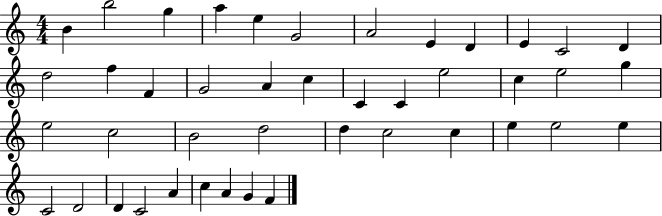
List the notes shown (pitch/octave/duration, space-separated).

B4/q B5/h G5/q A5/q E5/q G4/h A4/h E4/q D4/q E4/q C4/h D4/q D5/h F5/q F4/q G4/h A4/q C5/q C4/q C4/q E5/h C5/q E5/h G5/q E5/h C5/h B4/h D5/h D5/q C5/h C5/q E5/q E5/h E5/q C4/h D4/h D4/q C4/h A4/q C5/q A4/q G4/q F4/q